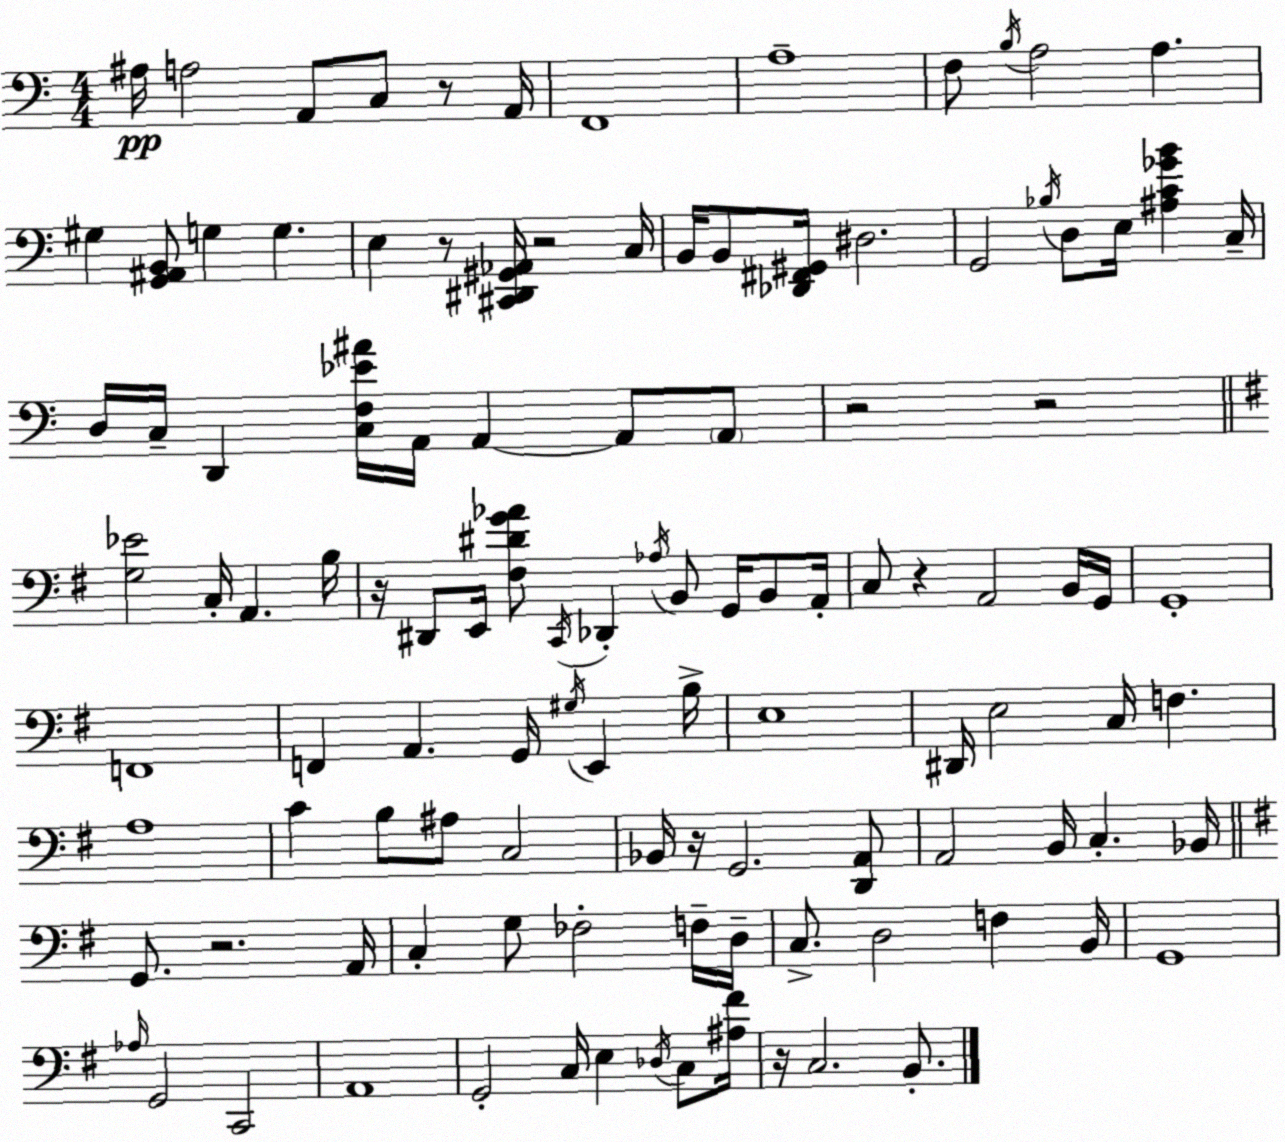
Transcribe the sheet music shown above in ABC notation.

X:1
T:
M:4/4
L:1/8
K:C clef=bass
!pp!^A,/2 =A,4 =A,, C, z =A,,/2 | F,,8 | !tenuto!A,8 | F, {/B,/2} A,4 A,3 |
^G,2 [=G,,^A,,B,,] =G,2 =G,3 | E,2 z [^C,,^D,,^G,,_A,,]/2 z4 =C,/2 | B,,/2 B,, [_D,,^F,,^G,,]/2 ^D,6 | G,,4 {/_B,/2} D, E,/2 [^A,C_G=B]2 !tenuto!C,/2 |
D,/2 !tenuto!C,/2 D,,2 [C,F,_E^A]/2 =A,,/2 =A,,2- =A,, =A,, | z4 z4 ||
K:G clef=bass
[G,_E]4 .C,/2 A,,3 B,/2 | z/2 ^D,, E,,/2 [F,^DG_A] {/C,,/2} ._D,,2 {/_A,/2} B,, G,,/2 B,, .=A,,/2 | C, z2 A,,4 B,,/2 G,,/2 | .G,,8 |
=F,,8 | =F,,2 A,,3 G,,/2 {/^G,/2} E,,2 !accent!B,/2 | E,8 | ^D,,/2 E,4 C,/2 =F,3 |
A,8 | C2 B, ^A, C,4 | _B,,/2 z/2 G,,6 [D,,A,,] | A,,4 B,,/2 .C,3 _B,,/2 ||
K:Em clef=bass
G,,3/2 z6 A,,/2 | .C,2 G, ._F,4 !tenuto!=F,/2 !tenuto!D,/2 | !accent!C,3/2 D,4 =F,2 B,,/2 | G,,8 |
{_A,/2} G,,4 C,,4 | A,,8 | .G,,4 C,/2 E,2 {/_D,/2} C, [^A,F]/2 | z/2 C,6 .B,,3/2 |]